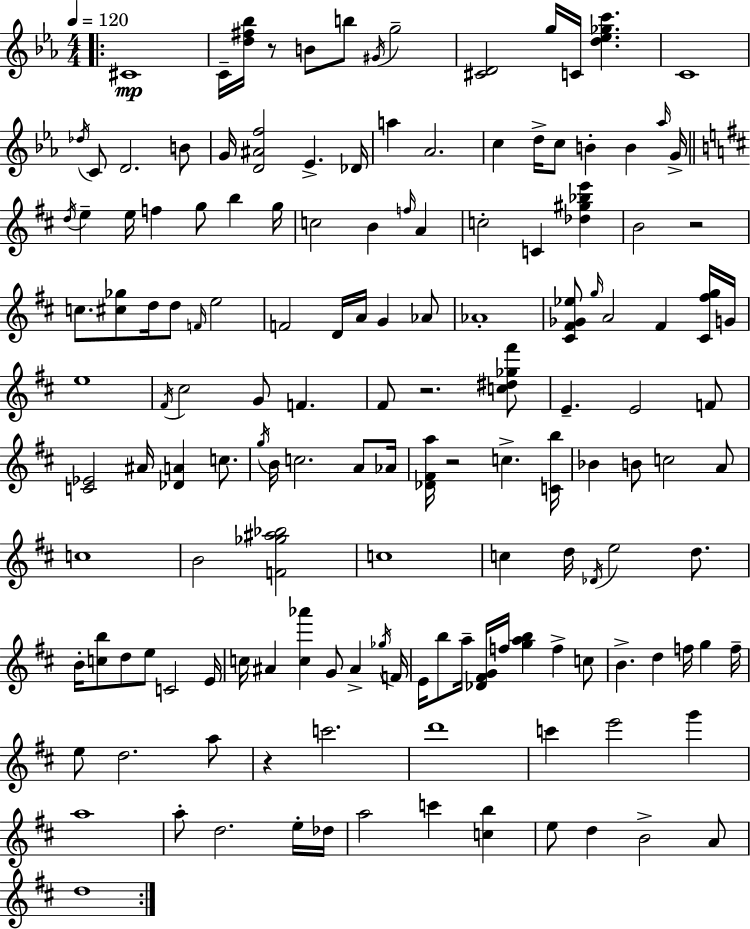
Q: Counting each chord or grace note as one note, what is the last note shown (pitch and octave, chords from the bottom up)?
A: D5